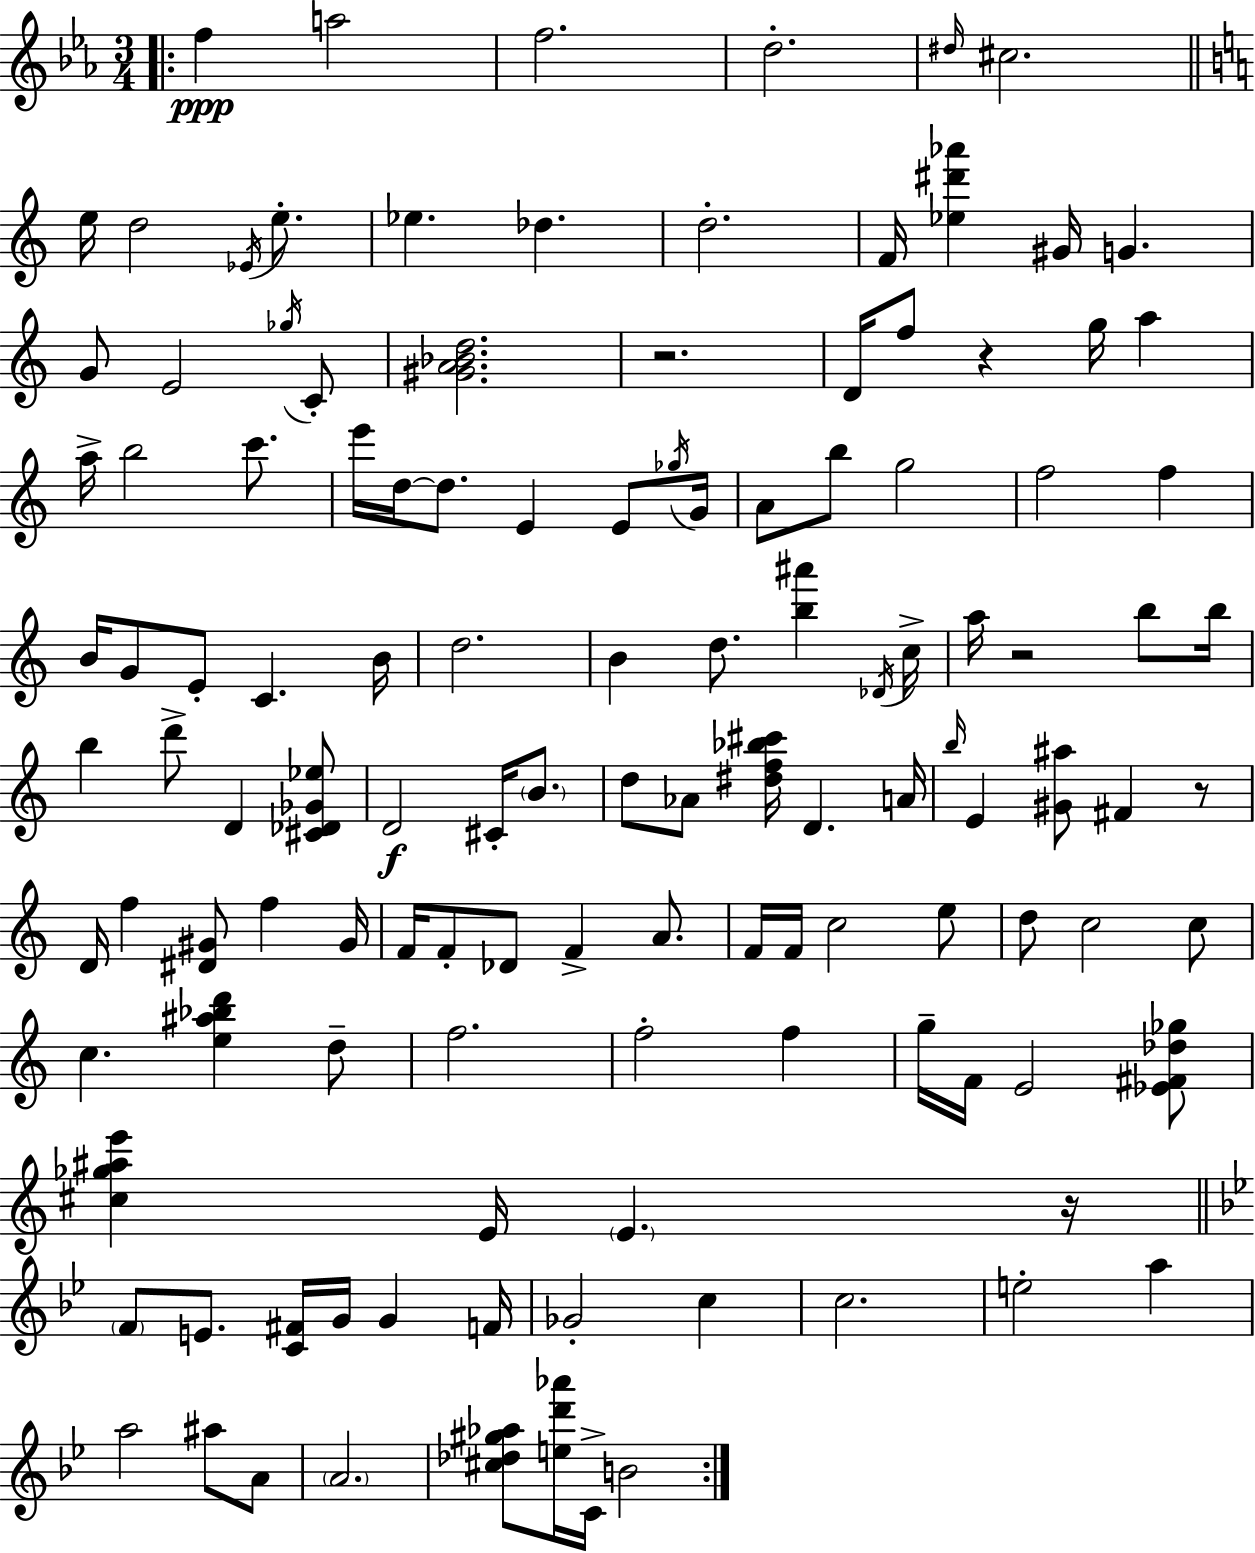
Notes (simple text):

F5/q A5/h F5/h. D5/h. {D#5/s} C#5/h. E5/s D5/h {Eb4/s} E5/e. Eb5/q. Db5/q. D5/h. F4/s [Eb5,D#6,Ab6]/q G#4/s G4/q. G4/e E4/h {Gb5/s} C4/e [G#4,A4,Bb4,D5]/h. R/h. D4/s F5/e R/q G5/s A5/q A5/s B5/h C6/e. E6/s D5/s D5/e. E4/q E4/e {Gb5/s} G4/s A4/e B5/e G5/h F5/h F5/q B4/s G4/e E4/e C4/q. B4/s D5/h. B4/q D5/e. [B5,A#6]/q {Db4/s} C5/s A5/s R/h B5/e B5/s B5/q D6/e D4/q [C#4,Db4,Gb4,Eb5]/e D4/h C#4/s B4/e. D5/e Ab4/e [D#5,F5,Bb5,C#6]/s D4/q. A4/s {B5/s} E4/q [G#4,A#5]/e F#4/q R/e D4/s F5/q [D#4,G#4]/e F5/q G#4/s F4/s F4/e Db4/e F4/q A4/e. F4/s F4/s C5/h E5/e D5/e C5/h C5/e C5/q. [E5,A#5,Bb5,D6]/q D5/e F5/h. F5/h F5/q G5/s F4/s E4/h [Eb4,F#4,Db5,Gb5]/e [C#5,Gb5,A#5,E6]/q E4/s E4/q. R/s F4/e E4/e. [C4,F#4]/s G4/s G4/q F4/s Gb4/h C5/q C5/h. E5/h A5/q A5/h A#5/e A4/e A4/h. [C#5,Db5,G#5,Ab5]/e [E5,D6,Ab6]/s C4/s B4/h